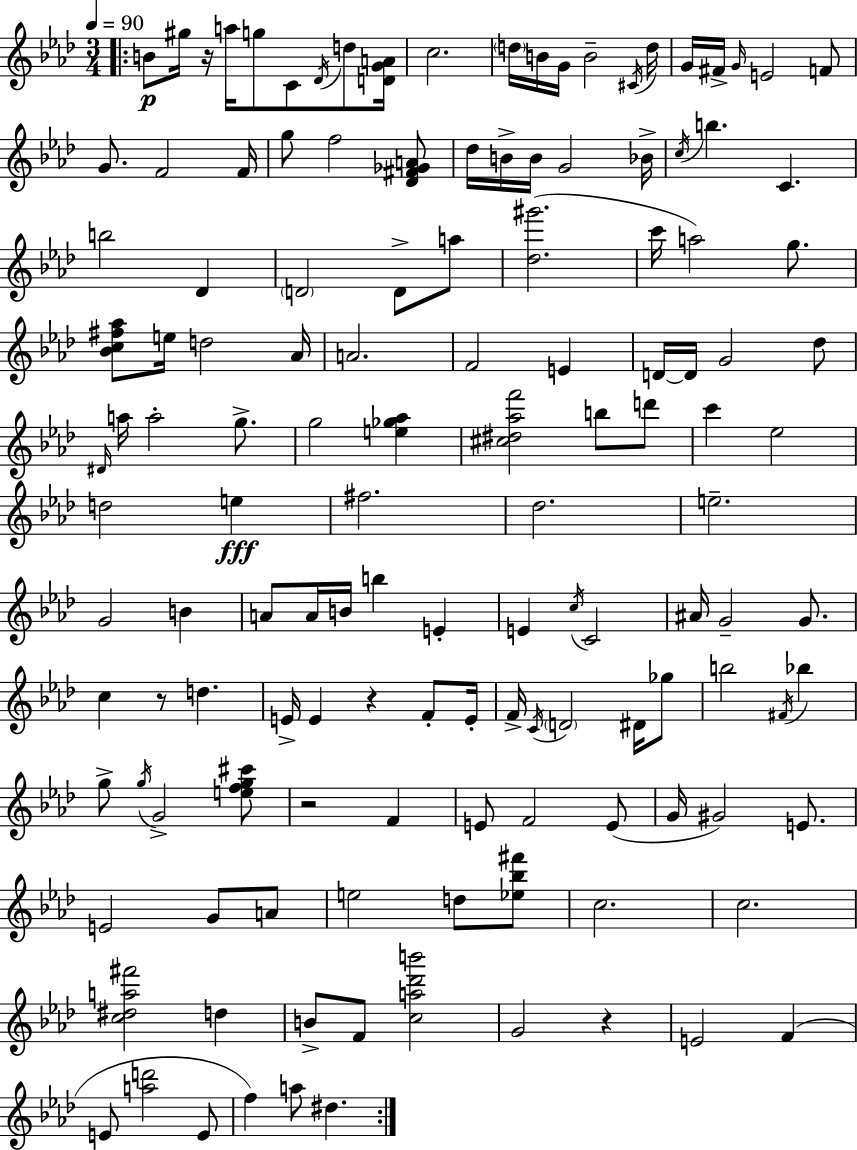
B4/e G#5/s R/s A5/s G5/e C4/e {Db4/s} D5/e [D4,G4,A4]/s C5/h. D5/s B4/s G4/s B4/h {C#4/s} D5/s G4/s F#4/s {G4/s} E4/h F4/e G4/e. F4/h F4/s G5/e F5/h [Db4,F#4,Gb4,A4]/e Db5/s B4/s B4/s G4/h Bb4/s {C5/s} B5/q. C4/q. B5/h Db4/q D4/h D4/e A5/e [Db5,G#6]/h. C6/s A5/h G5/e. [Bb4,C5,F#5,Ab5]/e E5/s D5/h Ab4/s A4/h. F4/h E4/q D4/s D4/s G4/h Db5/e {D#4/s} A5/s A5/h G5/e. G5/h [E5,Gb5,Ab5]/q [C#5,D#5,Ab5,F6]/h B5/e D6/e C6/q Eb5/h D5/h E5/q F#5/h. Db5/h. E5/h. G4/h B4/q A4/e A4/s B4/s B5/q E4/q E4/q {C5/s} C4/h A#4/s G4/h G4/e. C5/q R/e D5/q. E4/s E4/q R/q F4/e E4/s F4/s {C4/s} D4/h D#4/s Gb5/e B5/h {F#4/s} Bb5/q G5/e {G5/s} G4/h [E5,F5,G5,C#6]/e R/h F4/q E4/e F4/h E4/e G4/s G#4/h E4/e. E4/h G4/e A4/e E5/h D5/e [Eb5,Bb5,F#6]/e C5/h. C5/h. [C5,D#5,A5,F#6]/h D5/q B4/e F4/e [C5,A5,Db6,B6]/h G4/h R/q E4/h F4/q E4/e [A5,D6]/h E4/e F5/q A5/e D#5/q.